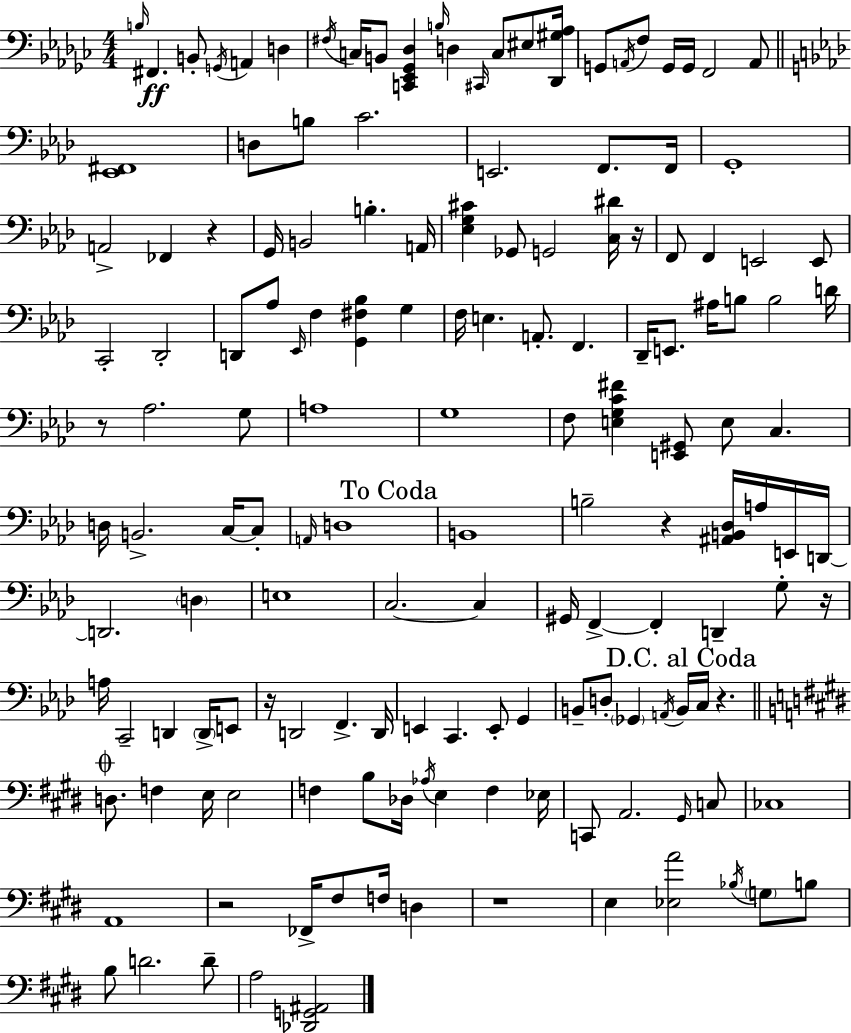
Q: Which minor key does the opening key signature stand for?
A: Eb minor